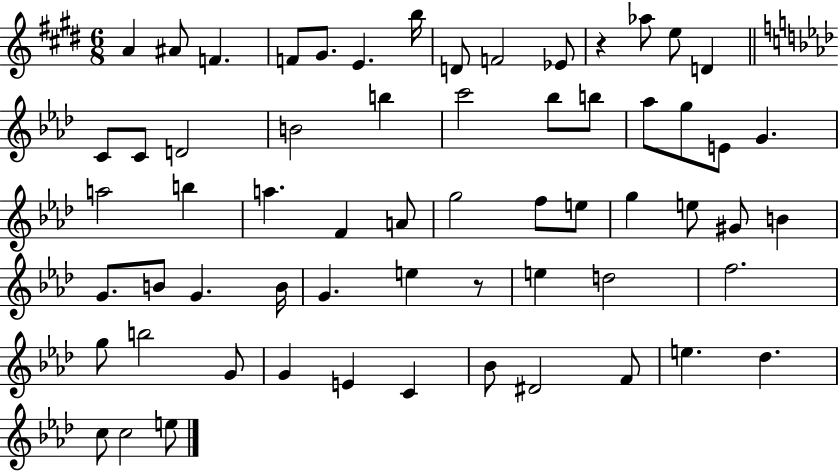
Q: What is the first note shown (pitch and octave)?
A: A4